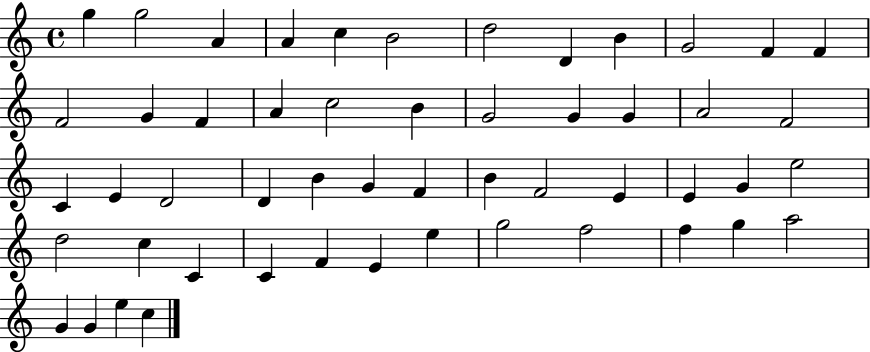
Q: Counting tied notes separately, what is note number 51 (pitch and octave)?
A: E5